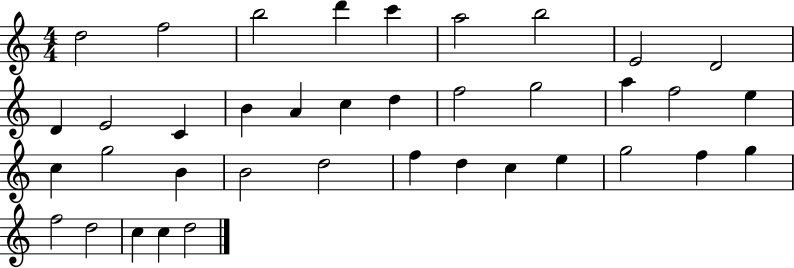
{
  \clef treble
  \numericTimeSignature
  \time 4/4
  \key c \major
  d''2 f''2 | b''2 d'''4 c'''4 | a''2 b''2 | e'2 d'2 | \break d'4 e'2 c'4 | b'4 a'4 c''4 d''4 | f''2 g''2 | a''4 f''2 e''4 | \break c''4 g''2 b'4 | b'2 d''2 | f''4 d''4 c''4 e''4 | g''2 f''4 g''4 | \break f''2 d''2 | c''4 c''4 d''2 | \bar "|."
}